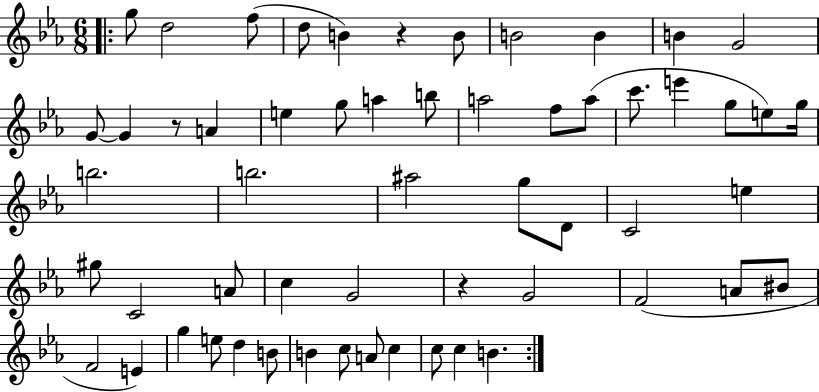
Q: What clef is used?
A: treble